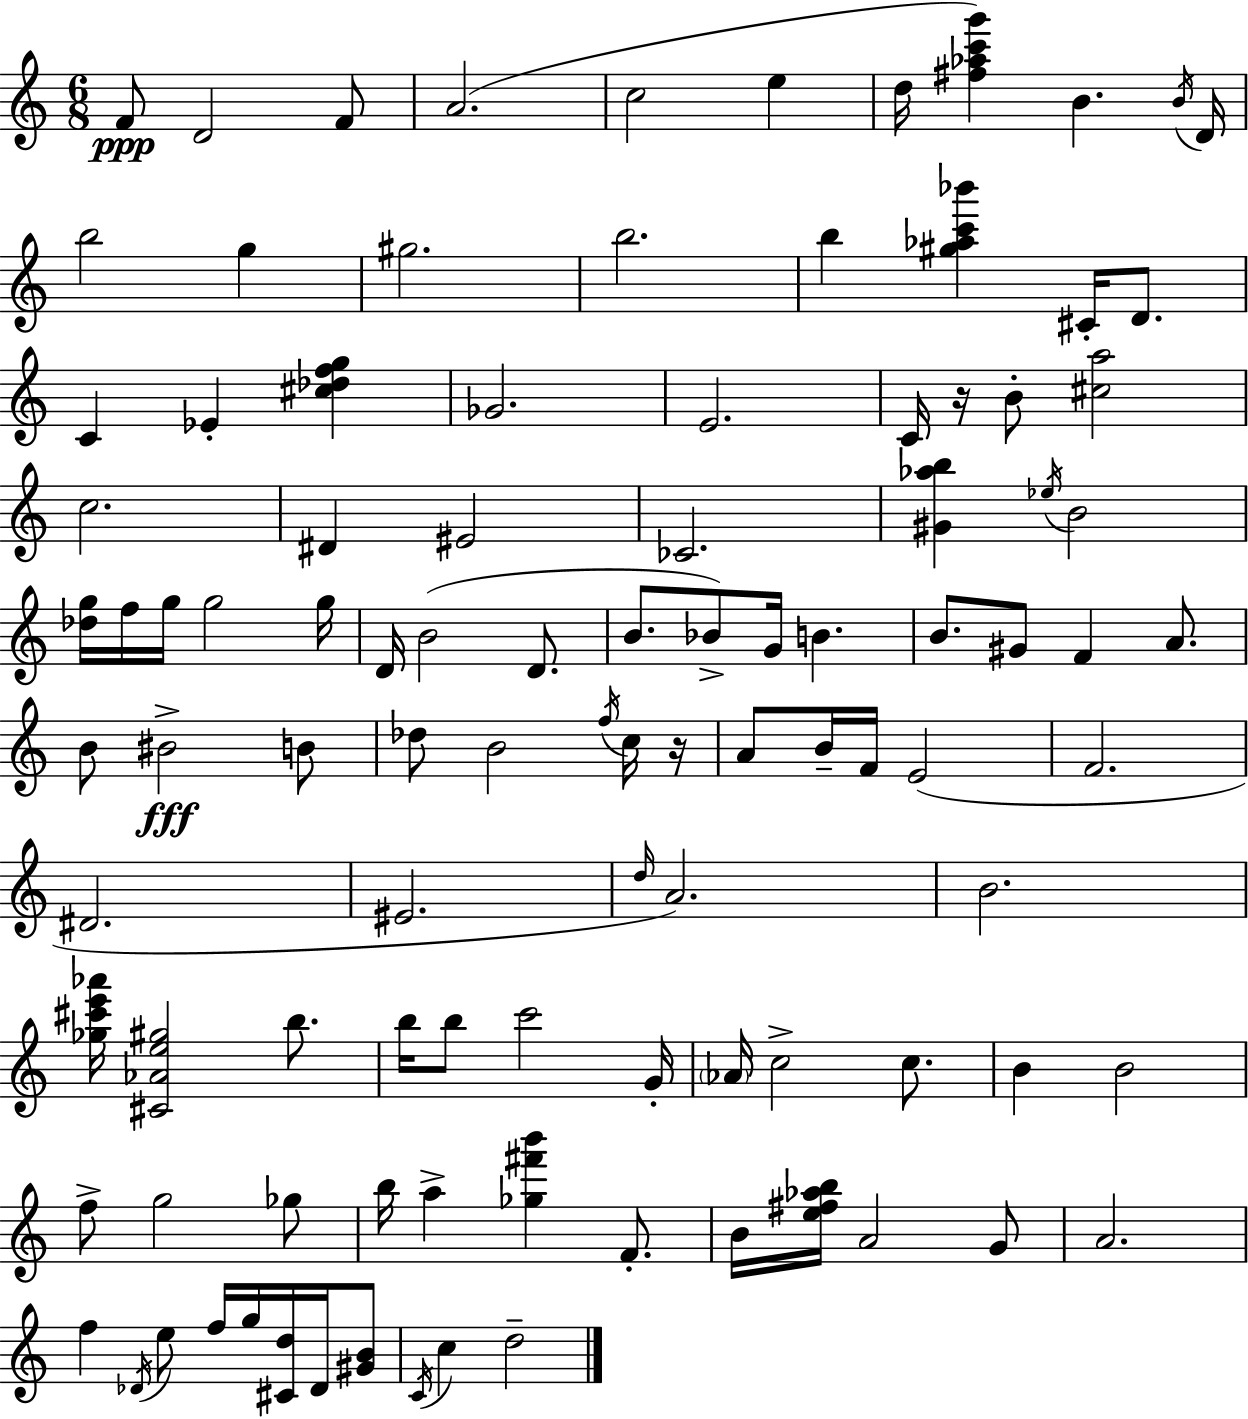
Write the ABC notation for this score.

X:1
T:
M:6/8
L:1/8
K:Am
!ppp!F D4 F | (A6 | c4 e2 | d/2 [^f_ac'g']2) B3 {/B/2} D/2 |
b4 g2 | ^g6 | b6 | b2 [^g_ac'_b']2 .^C/2 D3/2 |
C2 ._E2 [^c_dfg]2 | _G6 | E6 | C/2 z/2 .B [^ca]4 |
c6 | ^D2 ^E4 | _C6 | [^G_ab]2 {/_e/2} B4 |
[_dg]/2 f/2 g/2 g4 g/2 | D/2 (B4 D3/2 | B3/2 !accent!_B) G/2 =B3 | B3/2 ^G F2 A3/2 |
B !fff!!accent!^B4 =B | _d B4 {/f/2} c/2 z/2 | A !tenuto!B/2 F/2 (E4 | F6 |
^D6 | ^E6 | {d/2} A6) | B6 |
[_g^c'e'_a']/2 [^C_Ae^g]4 b3/2 | b/2 b c'4 .G/2 | _A/2 !accent!c4 c3/2 | B2 B4 |
!accent!f g4 _g | b/2 !accent!a2 [_g^f'b']2 .=F3/2 | B/2 [e^f_ab]/2 =A4 G | A6 |
f2 {/_D/2} e f/2 g/2 [^C=d]/2 _D/2 [^GB] | {/C/2} c2 !tenuto!d4 |]